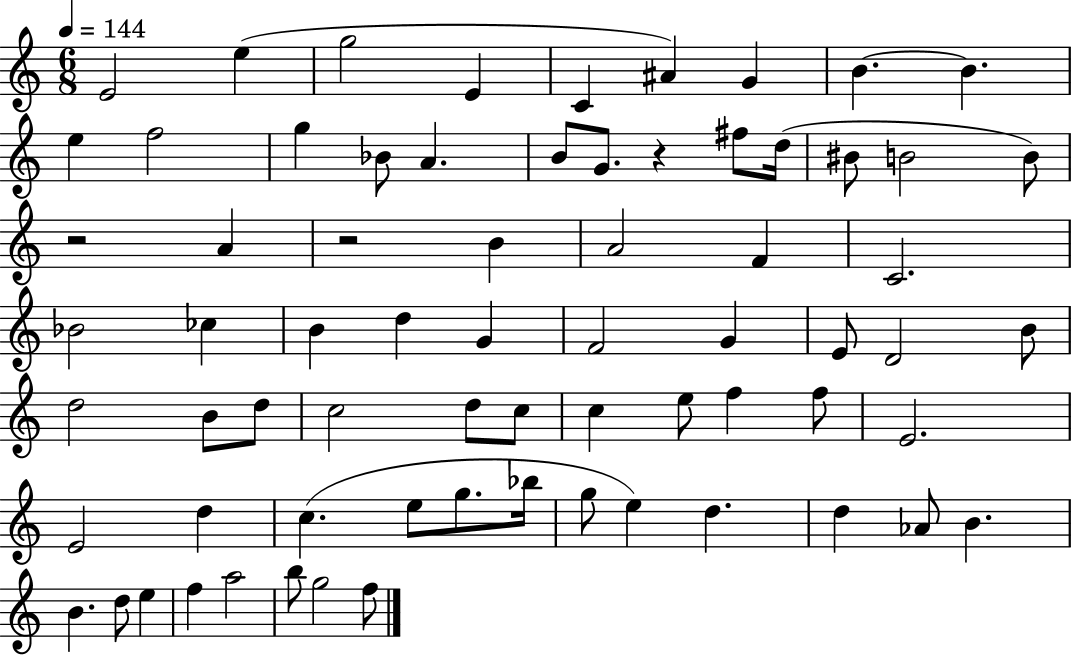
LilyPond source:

{
  \clef treble
  \numericTimeSignature
  \time 6/8
  \key c \major
  \tempo 4 = 144
  e'2 e''4( | g''2 e'4 | c'4 ais'4) g'4 | b'4.~ b'4. | \break e''4 f''2 | g''4 bes'8 a'4. | b'8 g'8. r4 fis''8 d''16( | bis'8 b'2 b'8) | \break r2 a'4 | r2 b'4 | a'2 f'4 | c'2. | \break bes'2 ces''4 | b'4 d''4 g'4 | f'2 g'4 | e'8 d'2 b'8 | \break d''2 b'8 d''8 | c''2 d''8 c''8 | c''4 e''8 f''4 f''8 | e'2. | \break e'2 d''4 | c''4.( e''8 g''8. bes''16 | g''8 e''4) d''4. | d''4 aes'8 b'4. | \break b'4. d''8 e''4 | f''4 a''2 | b''8 g''2 f''8 | \bar "|."
}